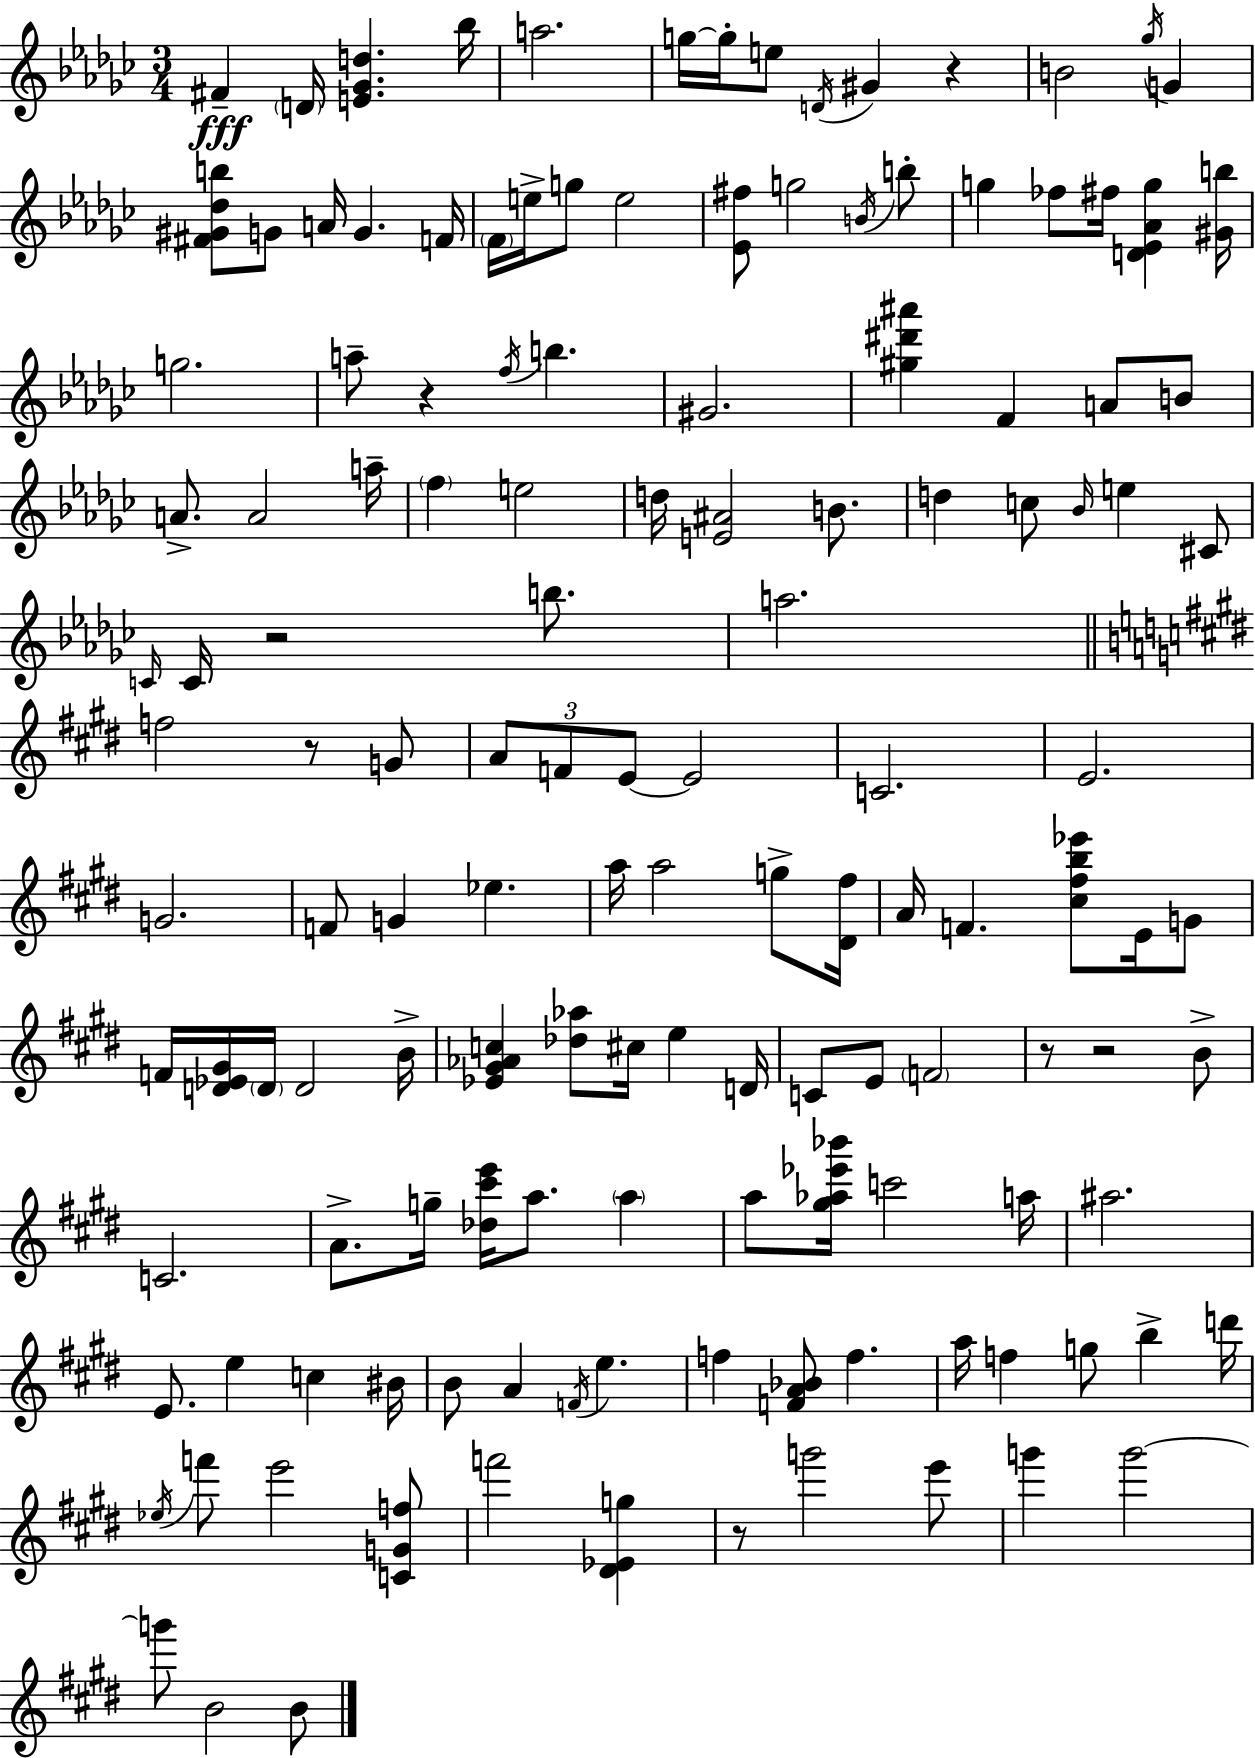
{
  \clef treble
  \numericTimeSignature
  \time 3/4
  \key ees \minor
  fis'4--\fff \parenthesize d'16 <e' ges' d''>4. bes''16 | a''2. | g''16~ g''16-. e''8 \acciaccatura { d'16 } gis'4 r4 | b'2 \acciaccatura { ges''16 } g'4 | \break <fis' gis' des'' b''>8 g'8 a'16 g'4. f'16 | \parenthesize f'16 e''16-> g''8 e''2 | <ees' fis''>8 g''2 \acciaccatura { b'16 } b''8-. | g''4 fes''8 fis''16 <d' ees' aes' g''>4 <gis' b''>16 | \break g''2. | a''8-- r4 \acciaccatura { f''16 } b''4. | gis'2. | <gis'' dis''' ais'''>4 f'4 a'8 b'8 | \break a'8.-> a'2 a''16-- | \parenthesize f''4 e''2 | d''16 <e' ais'>2 b'8. | d''4 c''8 \grace { bes'16 } e''4 cis'8 | \break \grace { c'16 } c'16 r2 b''8. | a''2. | \bar "||" \break \key e \major f''2 r8 g'8 | \tuplet 3/2 { a'8 f'8 e'8~ } e'2 | c'2. | e'2. | \break g'2. | f'8 g'4 ees''4. | a''16 a''2 g''8-> <dis' fis''>16 | a'16 f'4. <cis'' fis'' b'' ees'''>8 e'16 g'8 | \break f'16 <d' ees' gis'>16 \parenthesize d'16 d'2 b'16-> | <ees' gis' aes' c''>4 <des'' aes''>8 cis''16 e''4 d'16 | c'8 e'8 \parenthesize f'2 | r8 r2 b'8-> | \break c'2. | a'8.-> g''16-- <des'' cis''' e'''>16 a''8. \parenthesize a''4 | a''8 <gis'' aes'' ees''' bes'''>16 c'''2 a''16 | ais''2. | \break e'8. e''4 c''4 bis'16 | b'8 a'4 \acciaccatura { f'16 } e''4. | f''4 <f' a' bes'>8 f''4. | a''16 f''4 g''8 b''4-> d'''16 | \break \acciaccatura { ees''16 } f'''8 e'''2 <c' g' f''>8 | f'''2 <dis' ees' g''>4 | r8 g'''2 e'''8 | g'''4 g'''2~ | \break g'''8 b'2 b'8 | \bar "|."
}